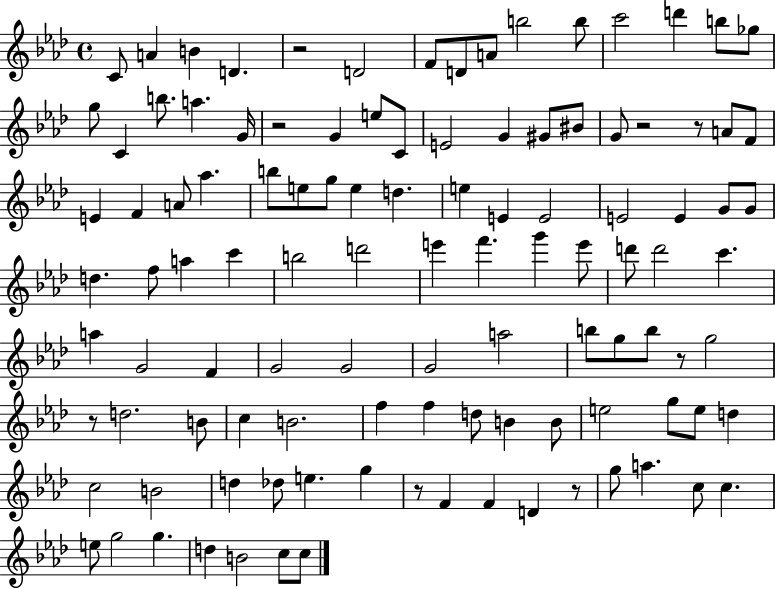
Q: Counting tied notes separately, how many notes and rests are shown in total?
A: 110